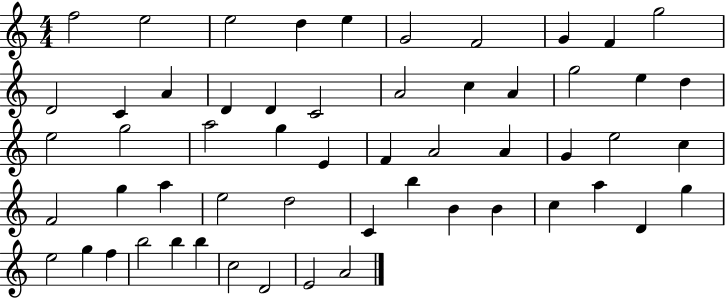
{
  \clef treble
  \numericTimeSignature
  \time 4/4
  \key c \major
  f''2 e''2 | e''2 d''4 e''4 | g'2 f'2 | g'4 f'4 g''2 | \break d'2 c'4 a'4 | d'4 d'4 c'2 | a'2 c''4 a'4 | g''2 e''4 d''4 | \break e''2 g''2 | a''2 g''4 e'4 | f'4 a'2 a'4 | g'4 e''2 c''4 | \break f'2 g''4 a''4 | e''2 d''2 | c'4 b''4 b'4 b'4 | c''4 a''4 d'4 g''4 | \break e''2 g''4 f''4 | b''2 b''4 b''4 | c''2 d'2 | e'2 a'2 | \break \bar "|."
}